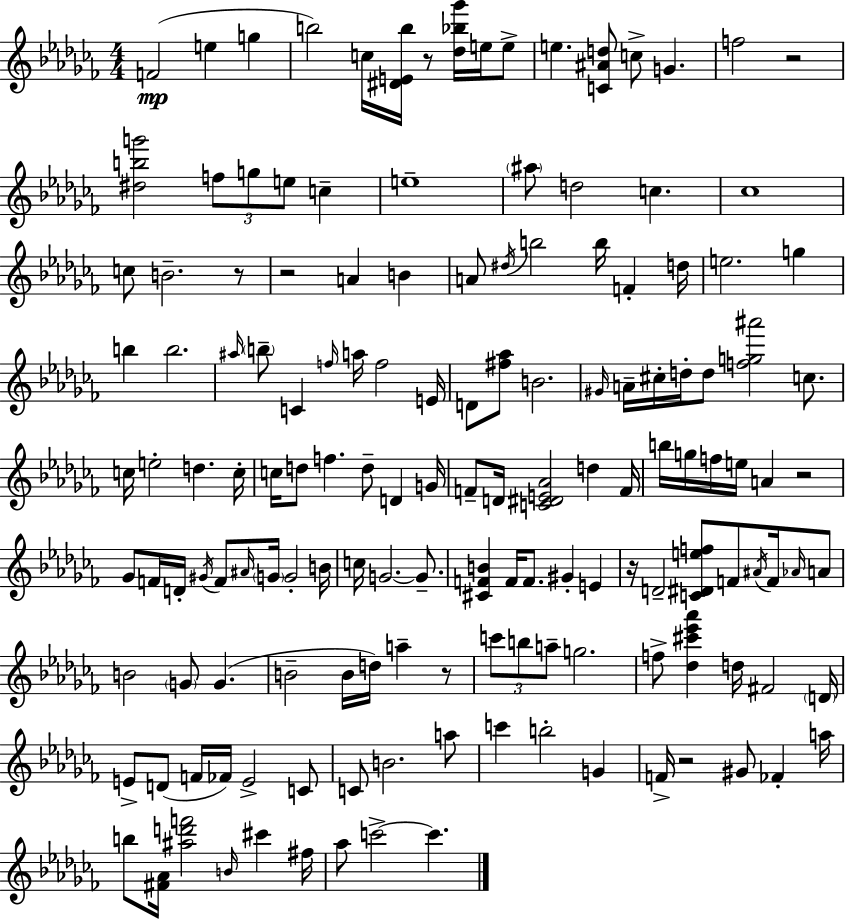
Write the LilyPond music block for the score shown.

{
  \clef treble
  \numericTimeSignature
  \time 4/4
  \key aes \minor
  f'2(\mp e''4 g''4 | b''2) c''16 <dis' e' b''>16 r8 <des'' bes'' ges'''>16 e''16 e''8-> | e''4. <c' ais' d''>8 c''8-> g'4. | f''2 r2 | \break <dis'' b'' g'''>2 \tuplet 3/2 { f''8 g''8 e''8 } c''4-- | e''1-- | \parenthesize ais''8 d''2 c''4. | ces''1 | \break c''8 b'2.-- r8 | r2 a'4 b'4 | a'8 \acciaccatura { dis''16 } b''2 b''16 f'4-. d''16 | e''2. g''4 | \break b''4 b''2. | \grace { ais''16 } \parenthesize b''8-- c'4 \grace { f''16 } a''16 f''2 e'16 | d'8 <fis'' aes''>8 b'2. | \grace { gis'16 } a'16-- cis''16-. d''16-. d''8 <f'' g'' ais'''>2 c''8. | \break c''16 e''2-. d''4. c''16-. | c''16 d''8 f''4. d''8-- d'4 g'16 | f'8-- d'16 <c' dis' e' aes'>2 d''4 f'16 | b''16 g''16 f''16 e''16 a'4 r2 | \break ges'8 f'16 d'16-. \acciaccatura { gis'16 } f'8 \grace { ais'16 } \parenthesize g'16 g'2-. b'16 | c''16 g'2.~ g'8.-- | <cis' f' b'>4 f'16 f'8. gis'4-. e'4 | r16 d'2-- <c' dis' e'' f''>8 f'8 \acciaccatura { ais'16 } f'16 \grace { aes'16 } a'8 | \break b'2 \parenthesize g'8 g'4.( | b'2-- b'16 d''16) a''4-- r8 | \tuplet 3/2 { c'''8 b''8 a''8-- } g''2. | f''8-> <des'' cis''' ees''' aes'''>4 d''16 fis'2 \parenthesize d'16 | \break e'8-> d'8( f'16 fes'16) e'2-> c'8 | c'8 b'2. a''8 | c'''4 b''2-. g'4 | f'16-> r2 gis'8 fes'4-. a''16 | \break b''8 <fis' aes'>16 <ais'' d''' f'''>2 \grace { b'16 } cis'''4 fis''16 | aes''8 c'''2->~ c'''4. | \bar "|."
}